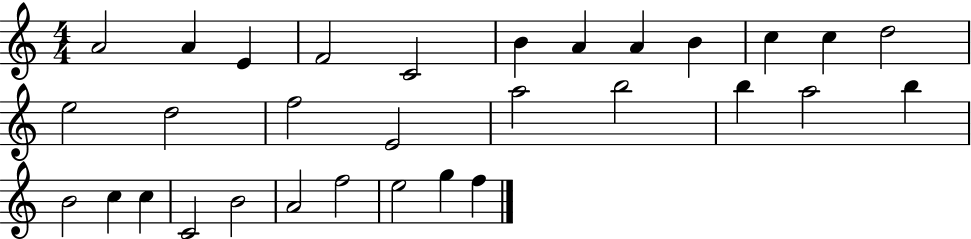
{
  \clef treble
  \numericTimeSignature
  \time 4/4
  \key c \major
  a'2 a'4 e'4 | f'2 c'2 | b'4 a'4 a'4 b'4 | c''4 c''4 d''2 | \break e''2 d''2 | f''2 e'2 | a''2 b''2 | b''4 a''2 b''4 | \break b'2 c''4 c''4 | c'2 b'2 | a'2 f''2 | e''2 g''4 f''4 | \break \bar "|."
}